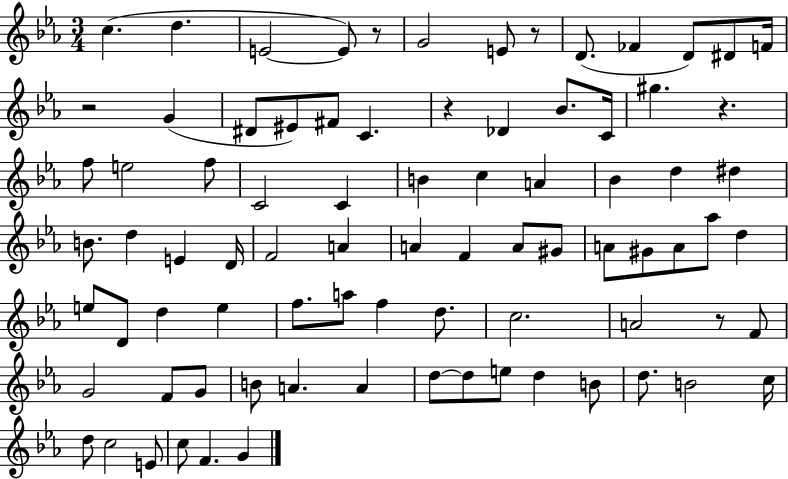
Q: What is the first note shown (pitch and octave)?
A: C5